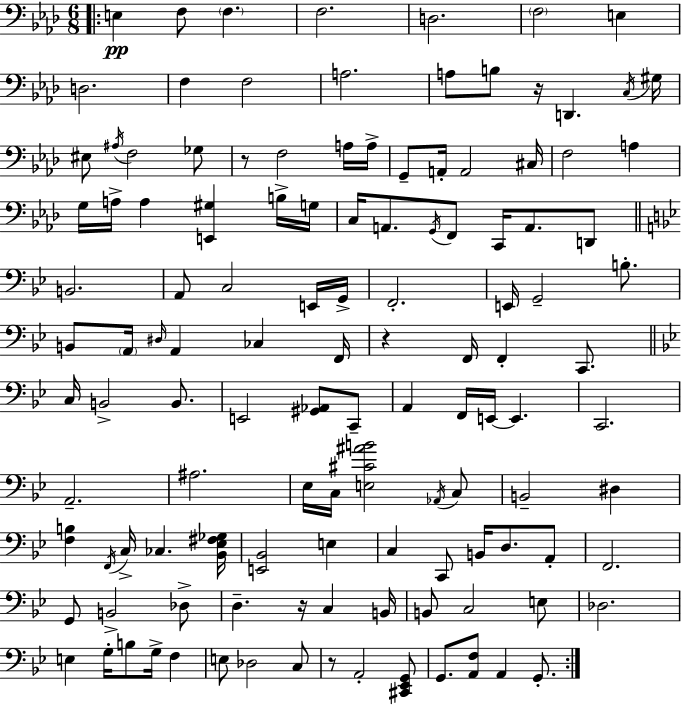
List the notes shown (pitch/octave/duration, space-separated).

E3/q F3/e F3/q. F3/h. D3/h. F3/h E3/q D3/h. F3/q F3/h A3/h. A3/e B3/e R/s D2/q. {C3/s} G#3/s E#3/e {A#3/s} F3/h Gb3/e R/e F3/h A3/s A3/s G2/e A2/s A2/h C#3/s F3/h A3/q G3/s A3/s A3/q [E2,G#3]/q B3/s G3/s C3/s A2/e. {G2/s} F2/e C2/s A2/e. D2/e B2/h. A2/e C3/h E2/s G2/s F2/h. E2/s G2/h B3/e. B2/e A2/s {D#3/s} A2/q Cb3/q F2/s R/q F2/s F2/q C2/e. C3/s B2/h B2/e. E2/h [G#2,Ab2]/e C2/e A2/q F2/s E2/s E2/q. C2/h. A2/h. A#3/h. Eb3/s C3/s [E3,C#4,A#4,B4]/h {Ab2/s} C3/e B2/h D#3/q [F3,B3]/q {F2/s} C3/s Cb3/q. [Bb2,Eb3,F#3,Gb3]/s [E2,Bb2]/h E3/q C3/q C2/e B2/s D3/e. A2/e F2/h. G2/e B2/h Db3/e D3/q. R/s C3/q B2/s B2/e C3/h E3/e Db3/h. E3/q G3/s B3/e G3/s F3/q E3/e Db3/h C3/e R/e A2/h [C#2,Eb2,G2]/e G2/e. [A2,F3]/e A2/q G2/e.